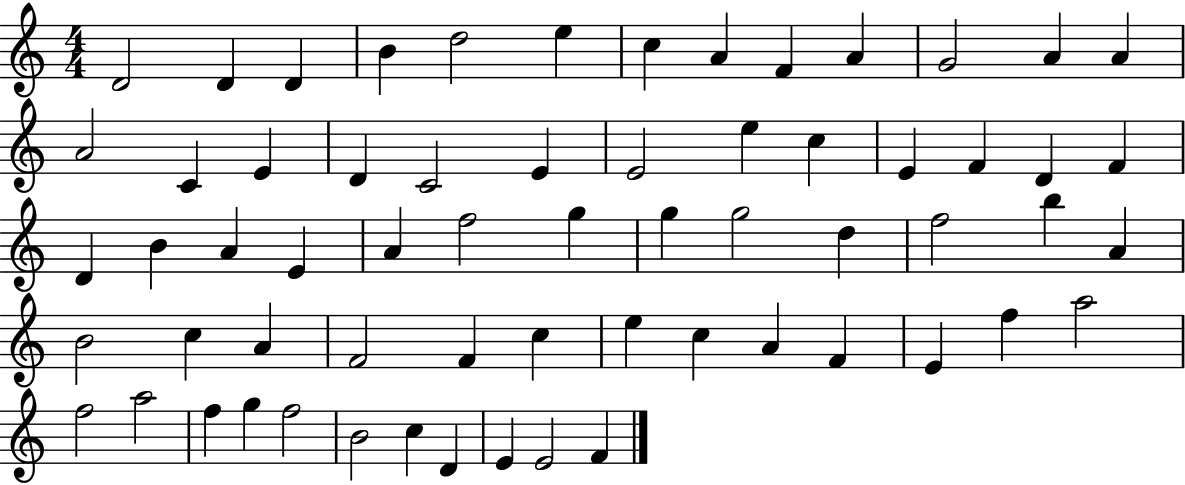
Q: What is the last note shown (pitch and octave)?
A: F4